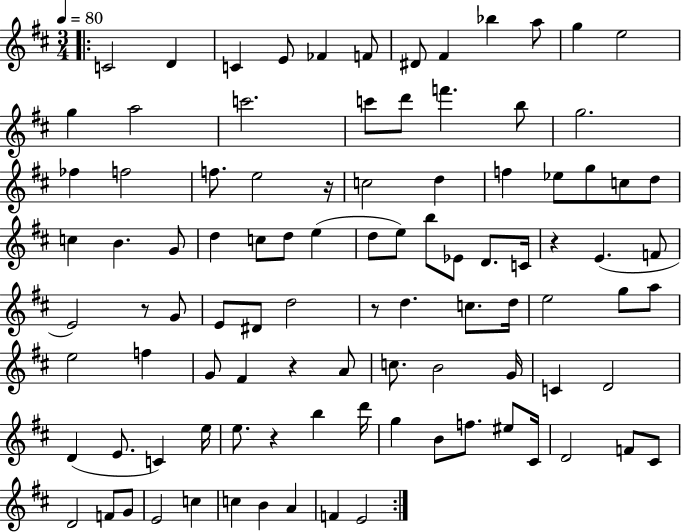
C4/h D4/q C4/q E4/e Fb4/q F4/e D#4/e F#4/q Bb5/q A5/e G5/q E5/h G5/q A5/h C6/h. C6/e D6/e F6/q. B5/e G5/h. Fb5/q F5/h F5/e. E5/h R/s C5/h D5/q F5/q Eb5/e G5/e C5/e D5/e C5/q B4/q. G4/e D5/q C5/e D5/e E5/q D5/e E5/e B5/e Eb4/e D4/e. C4/s R/q E4/q. F4/e E4/h R/e G4/e E4/e D#4/e D5/h R/e D5/q. C5/e. D5/s E5/h G5/e A5/e E5/h F5/q G4/e F#4/q R/q A4/e C5/e. B4/h G4/s C4/q D4/h D4/q E4/e. C4/q E5/s E5/e. R/q B5/q D6/s G5/q B4/e F5/e. E#5/e C#4/s D4/h F4/e C#4/e D4/h F4/e G4/e E4/h C5/q C5/q B4/q A4/q F4/q E4/h